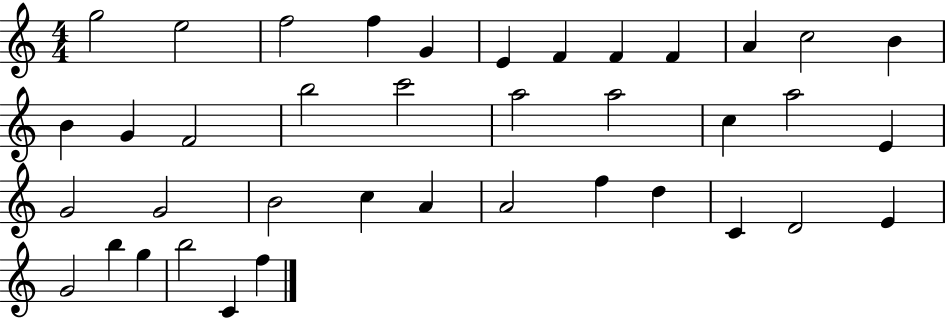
G5/h E5/h F5/h F5/q G4/q E4/q F4/q F4/q F4/q A4/q C5/h B4/q B4/q G4/q F4/h B5/h C6/h A5/h A5/h C5/q A5/h E4/q G4/h G4/h B4/h C5/q A4/q A4/h F5/q D5/q C4/q D4/h E4/q G4/h B5/q G5/q B5/h C4/q F5/q